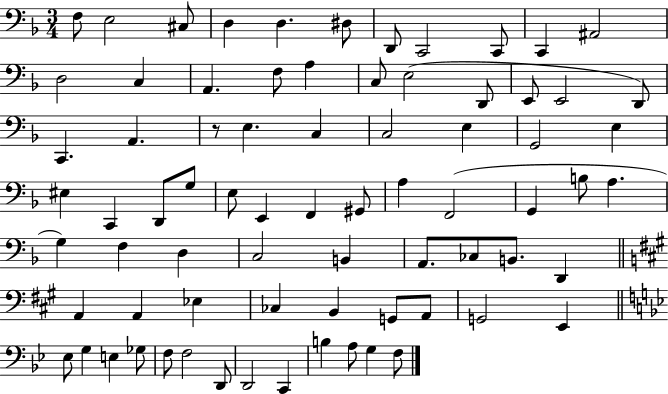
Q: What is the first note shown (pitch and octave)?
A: F3